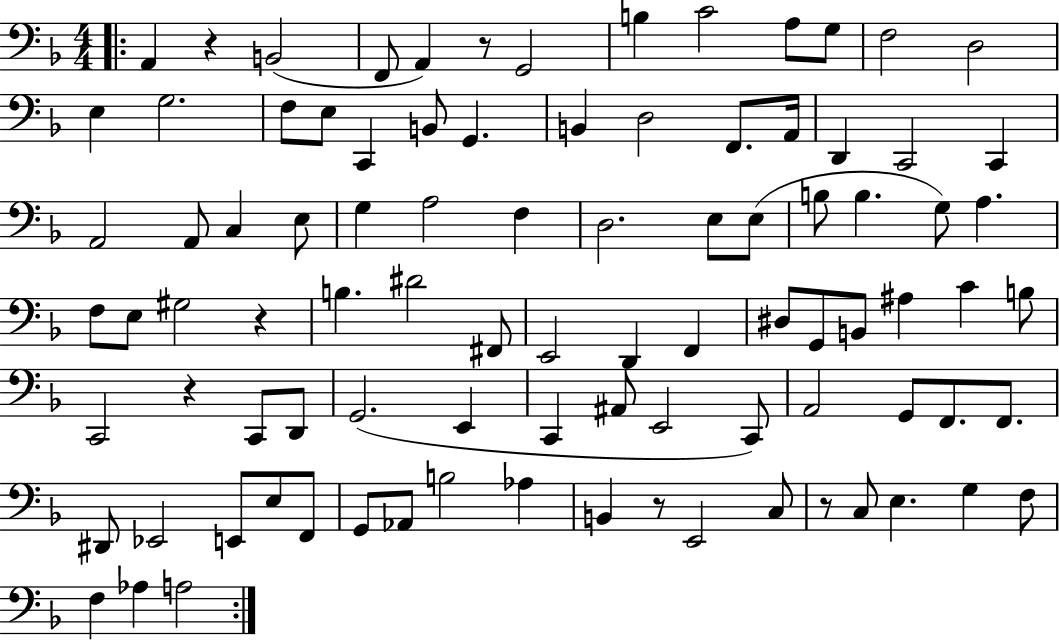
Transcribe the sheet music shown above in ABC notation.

X:1
T:
M:4/4
L:1/8
K:F clef=bass
|: A,,2 z2 (=B,,4 | F,, A,,2) z G,,4 | =B,2 C4 A, G, | F,4 D,4 |
E,2 G,6 | F, E, C,,2 =B,, G,,3 | =B,,2 D,4 F,,3/2 A,,/2 | D,,2 C,,4 C,,2 |
A,,4 A,, C,2 E, | G,2 A,4 F,2 | D,6 E, (E, | =B, =B,3 G,) A,3 |
F, E, ^G,4 z2 | =B,3 ^D4 ^F,, | E,,4 D,,2 F,,2 | ^D, G,, =B,, ^A,2 C2 =B, |
C,,4 z2 C,, D,, | (G,,6 E,,2 | C,,2 ^A,, E,,4 C,,) | A,,4 G,, F,,3/2 F,,3/2 |
^D,, _E,,4 =E,, =E, F,, | G,, _A,, =B,4 _A,2 | =B,,2 z E,,4 C, | z C, E,3 G,2 F, |
F,2 _A,2 =A,4 :|